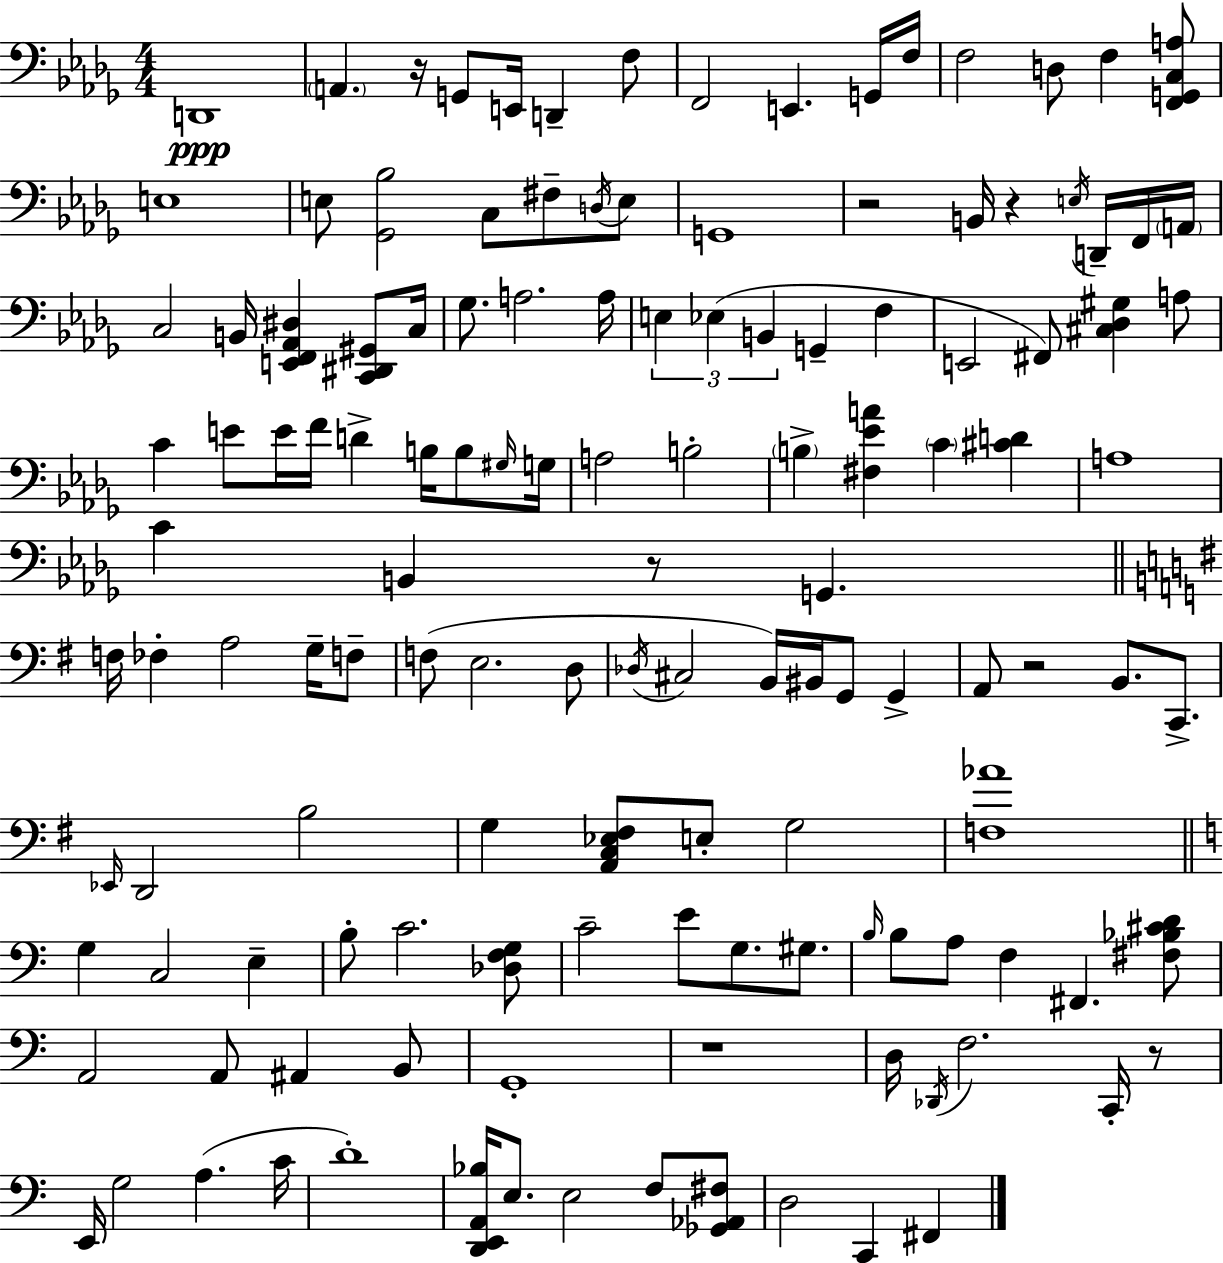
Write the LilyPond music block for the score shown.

{
  \clef bass
  \numericTimeSignature
  \time 4/4
  \key bes \minor
  d,1\ppp | \parenthesize a,4. r16 g,8 e,16 d,4-- f8 | f,2 e,4. g,16 f16 | f2 d8 f4 <f, g, c a>8 | \break e1 | e8 <ges, bes>2 c8 fis8-- \acciaccatura { d16 } e8 | g,1 | r2 b,16 r4 \acciaccatura { e16 } d,16-- f,16 \parenthesize a,16 | \break c2 b,16 <e, f, aes, dis>4 <c, dis, gis,>8 c16 | ges8. a2. a16 | \tuplet 3/2 { e4 ees4( b,4 } g,4-- f4 | e,2 fis,8) <cis des gis>4 a8 | \break c'4 e'8 e'16 f'16 d'4-> b16 b8 \grace { gis16 } g16 | a2 b2-. | \parenthesize b4-> <fis ees' a'>4 \parenthesize c'4 <cis' d'>4 | a1 | \break c'4 b,4 r8 g,4. | \bar "||" \break \key g \major f16 fes4-. a2 g16-- f8-- | f8( e2. d8 | \acciaccatura { des16 } cis2 b,16) bis,16 g,8 g,4-> | a,8 r2 b,8. c,8.-> | \break \grace { ees,16 } d,2 b2 | g4 <a, c ees fis>8 e8-. g2 | <f aes'>1 | \bar "||" \break \key a \minor g4 c2 e4-- | b8-. c'2. <des f g>8 | c'2-- e'8 g8. gis8. | \grace { b16 } b8 a8 f4 fis,4. <fis bes cis' d'>8 | \break a,2 a,8 ais,4 b,8 | g,1-. | r1 | d16 \acciaccatura { des,16 } f2. c,16-. r8 | \break e,16 g2 a4.( c'16 | d'1-.) | <d, e, a, bes>16 e8. e2 f8 <ges, aes, fis>8 | d2 c,4 fis,4 | \break \bar "|."
}